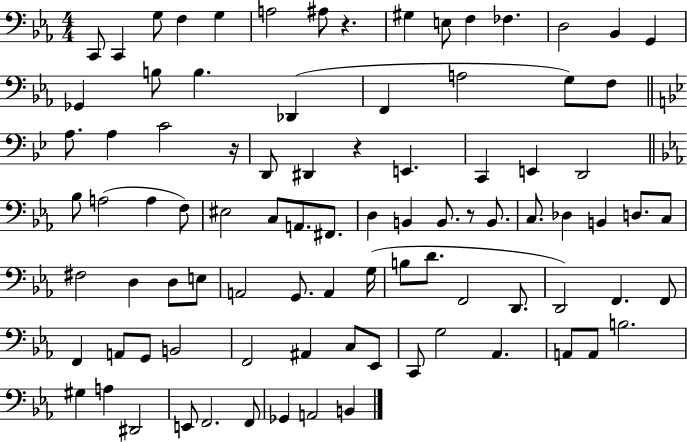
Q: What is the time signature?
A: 4/4